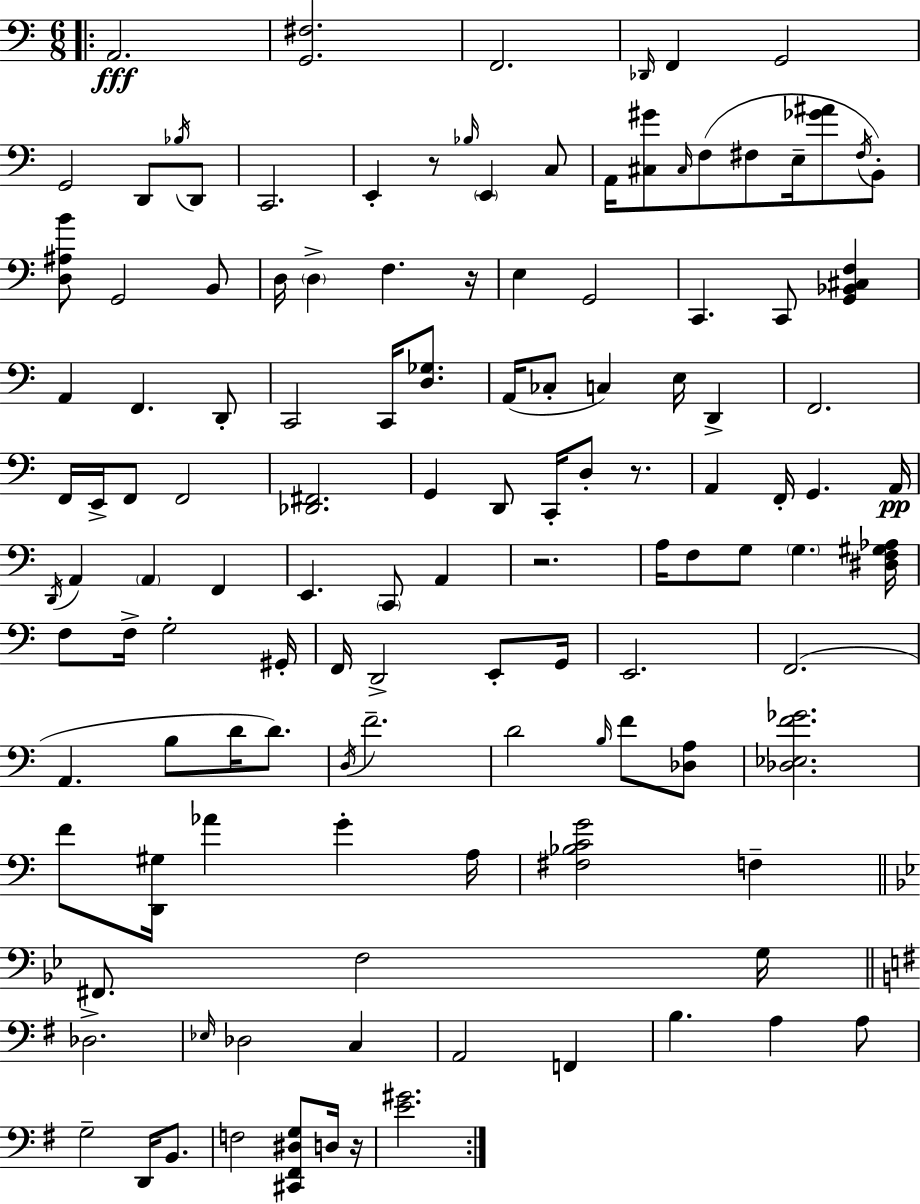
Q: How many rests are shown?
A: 5